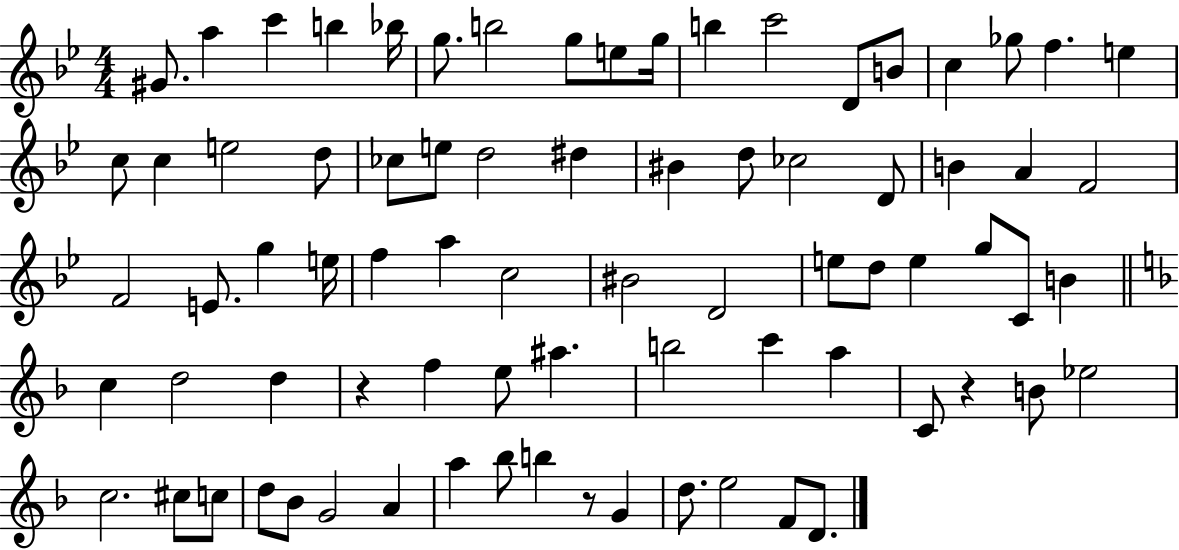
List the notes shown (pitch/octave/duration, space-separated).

G#4/e. A5/q C6/q B5/q Bb5/s G5/e. B5/h G5/e E5/e G5/s B5/q C6/h D4/e B4/e C5/q Gb5/e F5/q. E5/q C5/e C5/q E5/h D5/e Cb5/e E5/e D5/h D#5/q B#4/q D5/e Cb5/h D4/e B4/q A4/q F4/h F4/h E4/e. G5/q E5/s F5/q A5/q C5/h B#4/h D4/h E5/e D5/e E5/q G5/e C4/e B4/q C5/q D5/h D5/q R/q F5/q E5/e A#5/q. B5/h C6/q A5/q C4/e R/q B4/e Eb5/h C5/h. C#5/e C5/e D5/e Bb4/e G4/h A4/q A5/q Bb5/e B5/q R/e G4/q D5/e. E5/h F4/e D4/e.